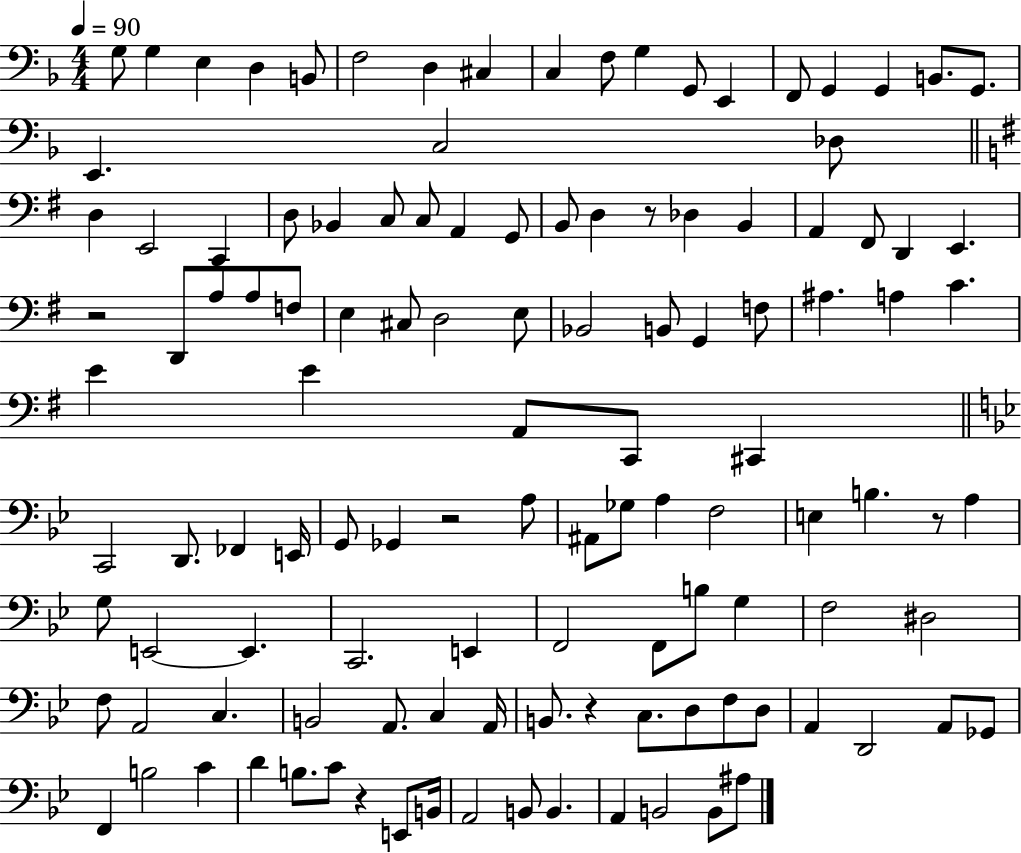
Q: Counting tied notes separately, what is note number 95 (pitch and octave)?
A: D3